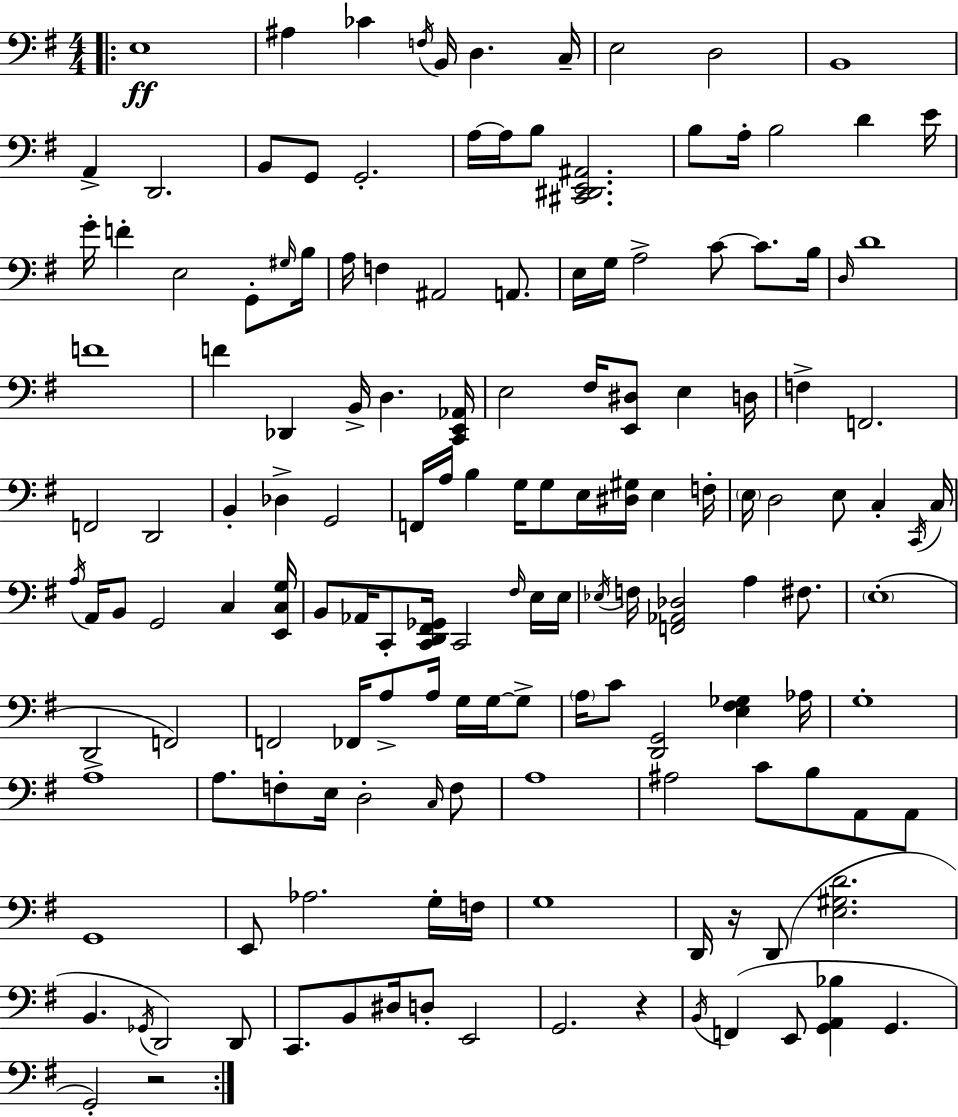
{
  \clef bass
  \numericTimeSignature
  \time 4/4
  \key e \minor
  \repeat volta 2 { \bar ".|:" e1\ff | ais4 ces'4 \acciaccatura { f16 } b,16 d4. c16-- | e2 d2 | b,1 | \break a,4-> d,2. | b,8 g,8 g,2.-. | a16~ a16 b8 <cis, dis, e, ais,>2. | b8 a16-. b2 d'4 e'16 | \break g'16-. f'4-. e2 g,8-. \grace { gis16 } b16 | a16 f4 ais,2 a,8. | e16 g16 a2-> c'8~ c'8. b16 | \grace { d16 } d'1 | \break f'1 | f'4 des,4 b,16-> d4. <c, e, aes,>16 | e2 fis16 <e, dis>8 e4 d16 | f4-> f,2. | \break f,2 d,2 | b,4-. des4-> g,2 | f,16 a16 b4 g16 g8 e16 <dis gis>16 e4 f16-. | \parenthesize e16 d2 e8 c4-. \acciaccatura { c,16 } c16 | \break \acciaccatura { a16 } a,16 b,8 g,2 c4 <e, c g>16 | b,8 aes,16 c,8-. <c, d, fis, ges,>16 c,2 \grace { fis16 } e16 e16 | \acciaccatura { ees16 } f16 <f, aes, des>2 a4 fis8. | \parenthesize e1-.( | \break d,2 f,2) | f,2 fes,16 a8-> a16 g16 g16~ g8-> | \parenthesize a16 c'8 <d, g,>2 <e fis ges>4 aes16 | g1-. | \break a1-> | a8. f8-. e16 d2-. \grace { c16 } f8 | a1 | ais2 c'8 b8 a,8 a,8 | \break g,1 | e,8 aes2. g16-. f16 | g1 | d,16 r16 d,8( <e gis d'>2. | \break b,4. \acciaccatura { ges,16 } d,2) d,8 | c,8. b,8 dis16 d8-. e,2 | g,2. r4 | \acciaccatura { b,16 }( f,4 e,8 <g, a, bes>4 g,4. | \break g,2-.) r2 | }
}